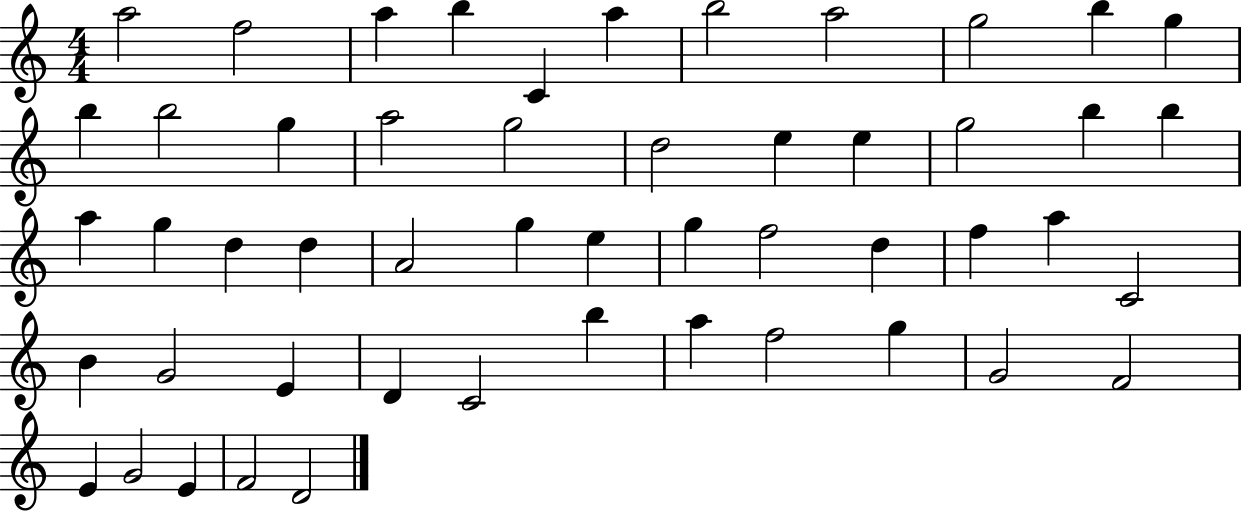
{
  \clef treble
  \numericTimeSignature
  \time 4/4
  \key c \major
  a''2 f''2 | a''4 b''4 c'4 a''4 | b''2 a''2 | g''2 b''4 g''4 | \break b''4 b''2 g''4 | a''2 g''2 | d''2 e''4 e''4 | g''2 b''4 b''4 | \break a''4 g''4 d''4 d''4 | a'2 g''4 e''4 | g''4 f''2 d''4 | f''4 a''4 c'2 | \break b'4 g'2 e'4 | d'4 c'2 b''4 | a''4 f''2 g''4 | g'2 f'2 | \break e'4 g'2 e'4 | f'2 d'2 | \bar "|."
}